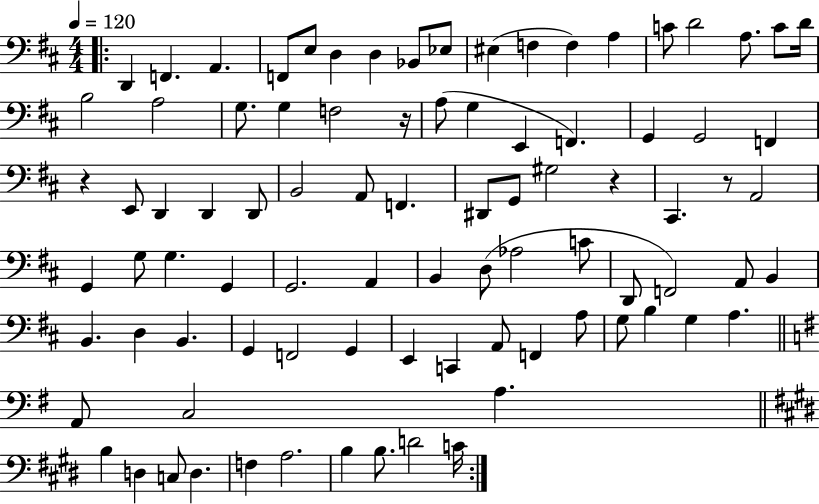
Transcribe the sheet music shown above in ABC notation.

X:1
T:
M:4/4
L:1/8
Q:1/4=120
K:D clef=bass
|: D,,2 =F,,3 A,,3 | =F,, E, D,2 D,2 _B,, _E, | (^E,2 =F,2 =F,2) A,2 | =C D4 A,3/2 =C D/2 |
B,4 A,4 | G,3/2 G,2 =F,4 z/2 | (A, G,2 E,,2 =F,,3) | G,,2 G,,4 =F,,2 |
z2 E,, D,,2 D,,2 D,, | B,,4 A,, =F,,3 | ^D,, G,, ^G,4 z2 | C,,3 z A,,4 |
G,,2 G, G,3 G,,2 | G,,6 A,,2 | B,,2 (D, _A,4 =C | D,, =F,,4) A,, B,,2 |
B,,3 D,2 B,,3 | G,,2 =F,,4 G,,2 | E,,2 =C,,2 A,, =F,,2 A, | G, B,2 G,2 A,3 ||
K:G clef=bass
A,, C,4 A,3 ||
K:E clef=bass
B,2 =D,2 =C, =D,3 | =F,2 A,6 | B,2 B,3/2 =D4 =C/2 :|